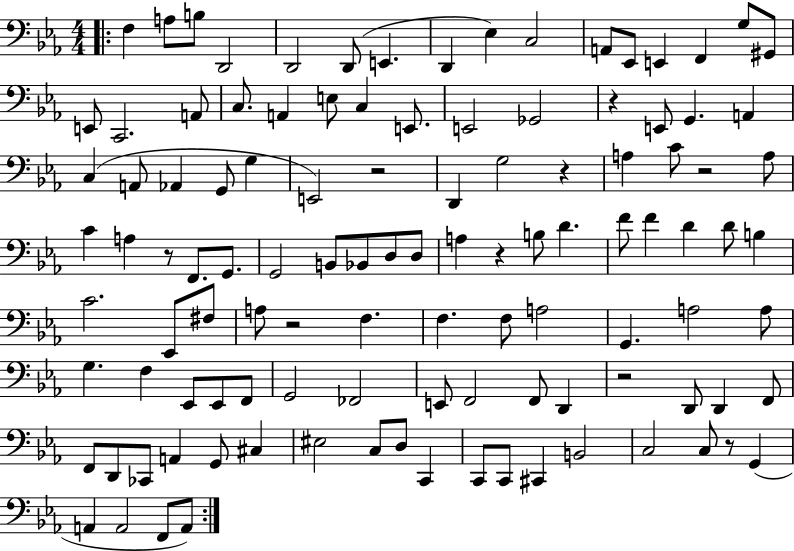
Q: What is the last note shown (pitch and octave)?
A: A2